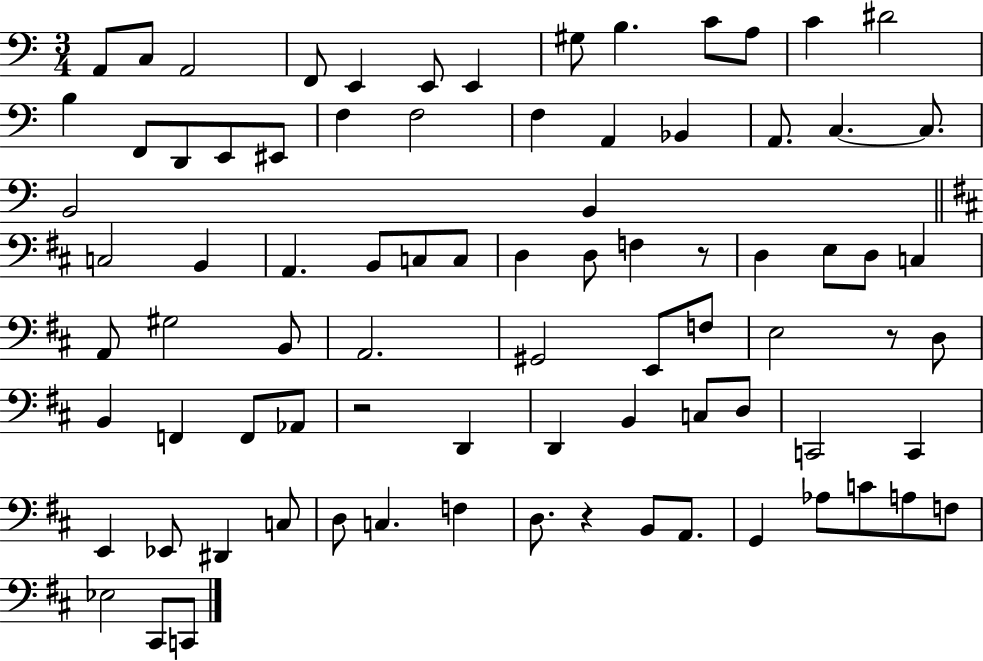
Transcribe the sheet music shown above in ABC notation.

X:1
T:
M:3/4
L:1/8
K:C clef=bass
A,, C, A,,4 | F,, E,,2 E,, E,,2 | ^G, B,3 C A, | C2 ^D4 |
B,2 F,, D,, E,, ^E,, | F,2 F,4 | F,2 A,,2 _B,,2 | A,,3/2 C,3- C,3/2 |
B,,4 B,,2 ||
K:Bm clef=bass
=C,4 B,,2 | A,,3 B,, =C, =C, | D,2 D, =F,2 z | D,2 E, D, =C,2 |
A,, ^G,4 B,, | A,,6 | ^G,,4 E,, =F, | E,4 z D, |
B,,2 =F,,2 =F,, _A,, | z4 D,,2 | D,,2 B,,2 =C, D, | =C,,4 =C,,2 |
E,,2 _E,, ^D,,2 =C, | D, =C,3 =F,2 | D,3/2 z2 B,, A,,3/2 | G,,2 _A, =C =A, =F, |
_E,4 C,, =C,, |]